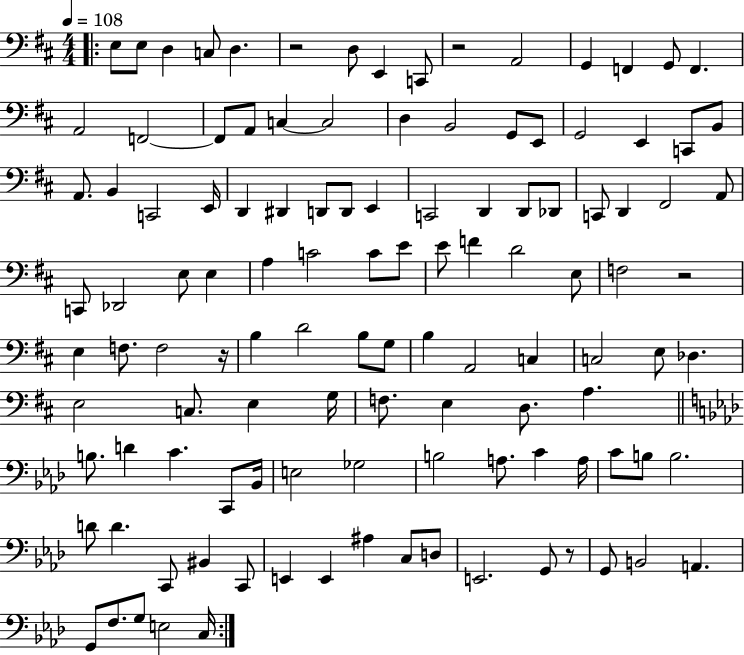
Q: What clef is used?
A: bass